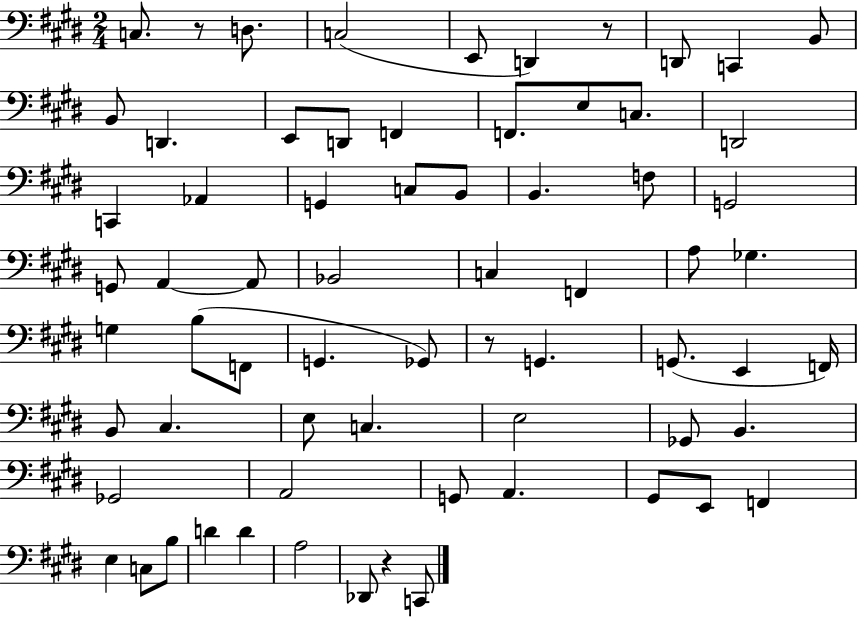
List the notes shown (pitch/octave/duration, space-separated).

C3/e. R/e D3/e. C3/h E2/e D2/q R/e D2/e C2/q B2/e B2/e D2/q. E2/e D2/e F2/q F2/e. E3/e C3/e. D2/h C2/q Ab2/q G2/q C3/e B2/e B2/q. F3/e G2/h G2/e A2/q A2/e Bb2/h C3/q F2/q A3/e Gb3/q. G3/q B3/e F2/e G2/q. Gb2/e R/e G2/q. G2/e. E2/q F2/s B2/e C#3/q. E3/e C3/q. E3/h Gb2/e B2/q. Gb2/h A2/h G2/e A2/q. G#2/e E2/e F2/q E3/q C3/e B3/e D4/q D4/q A3/h Db2/e R/q C2/e